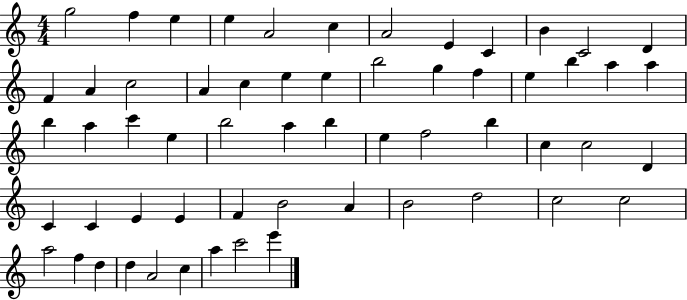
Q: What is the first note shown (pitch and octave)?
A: G5